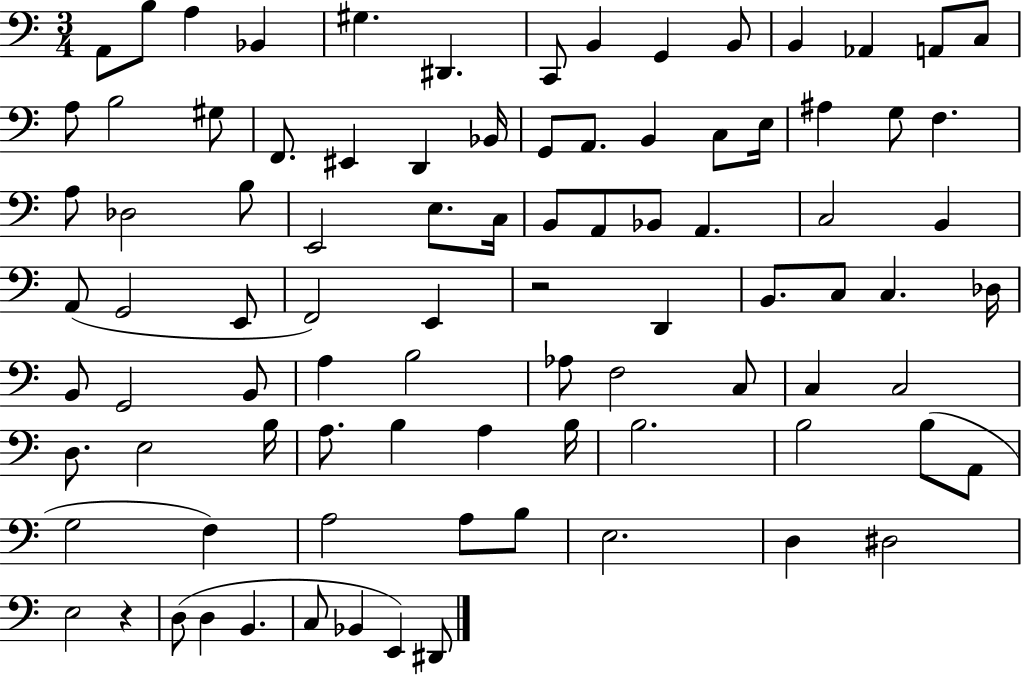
X:1
T:
M:3/4
L:1/8
K:C clef=bass
A,, B, A,2 _B,,2 | ^G,3 ^D,,3 | C,, B,,2 G,,2 B,, | B,,2 _A,,2 =A,, C, |
A, B,4 ^G, | F,,3/2 ^E,,2 D,,2 _B,,/2 | G,, A,,3/2 B,,2 C, E,/2 | ^A,2 G, F,3 |
A, _D,4 B, | E,,4 E,3/2 C,/2 | B,, A,, _B,, A,,3 | C,4 B,,2 |
(A,, G,,4 E,, | F,,4) E,,2 | z4 D,,2 | B,,3/2 C, C,3 _D,/2 |
B,, G,,4 B,, | A,2 B,4 | _A, F,4 C, | C,2 C,4 |
D,3/2 E,4 B,/2 | A,3/2 B,2 A,2 B,/2 | B,6 | B,4 (B, A,, |
G,4 F,2) | A,4 A, B, | E,6 | D,2 ^D,4 |
E,4 z2 | (D, D,2 B,,3 | C, _B,,2 E,,2) ^D,, |]